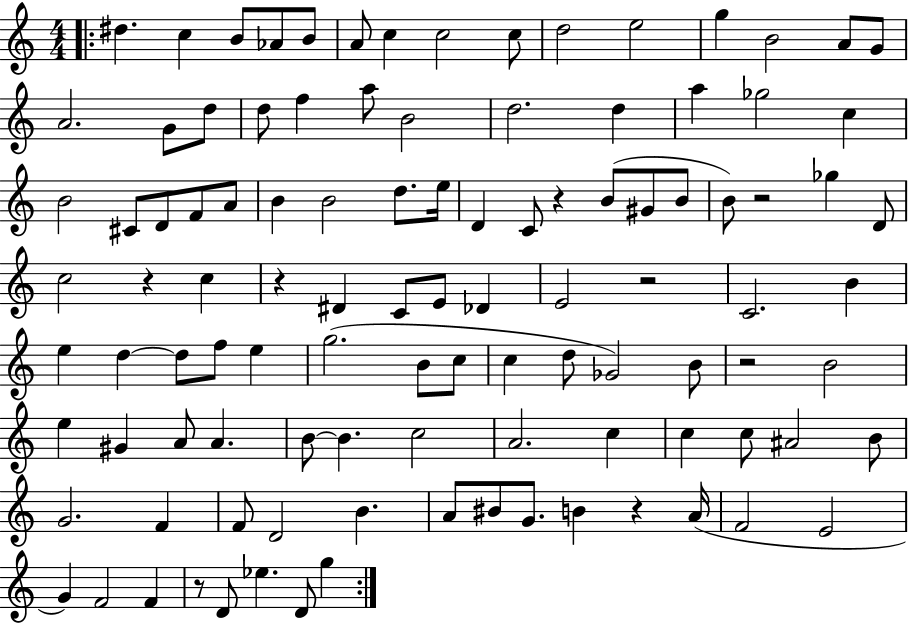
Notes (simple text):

D#5/q. C5/q B4/e Ab4/e B4/e A4/e C5/q C5/h C5/e D5/h E5/h G5/q B4/h A4/e G4/e A4/h. G4/e D5/e D5/e F5/q A5/e B4/h D5/h. D5/q A5/q Gb5/h C5/q B4/h C#4/e D4/e F4/e A4/e B4/q B4/h D5/e. E5/s D4/q C4/e R/q B4/e G#4/e B4/e B4/e R/h Gb5/q D4/e C5/h R/q C5/q R/q D#4/q C4/e E4/e Db4/q E4/h R/h C4/h. B4/q E5/q D5/q D5/e F5/e E5/q G5/h. B4/e C5/e C5/q D5/e Gb4/h B4/e R/h B4/h E5/q G#4/q A4/e A4/q. B4/e B4/q. C5/h A4/h. C5/q C5/q C5/e A#4/h B4/e G4/h. F4/q F4/e D4/h B4/q. A4/e B#4/e G4/e. B4/q R/q A4/s F4/h E4/h G4/q F4/h F4/q R/e D4/e Eb5/q. D4/e G5/q